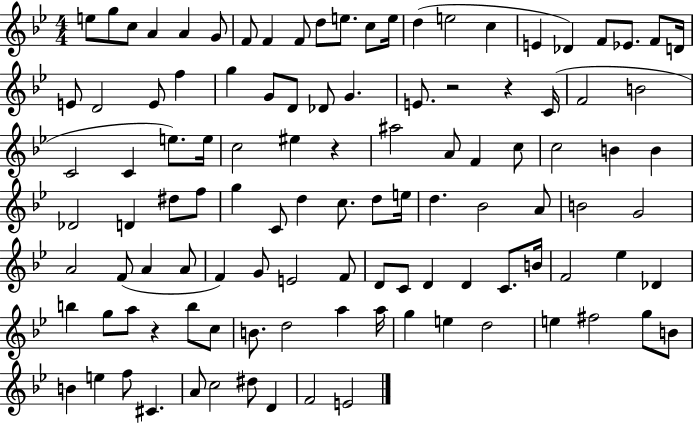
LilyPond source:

{
  \clef treble
  \numericTimeSignature
  \time 4/4
  \key bes \major
  e''8 g''8 c''8 a'4 a'4 g'8 | f'8 f'4 f'8 d''8 e''8. c''8 e''16 | d''4( e''2 c''4 | e'4 des'4) f'8 ees'8. f'8 d'16 | \break e'8 d'2 e'8 f''4 | g''4 g'8 d'8 des'8 g'4. | e'8. r2 r4 c'16( | f'2 b'2 | \break c'2 c'4 e''8.) e''16 | c''2 eis''4 r4 | ais''2 a'8 f'4 c''8 | c''2 b'4 b'4 | \break des'2 d'4 dis''8 f''8 | g''4 c'8 d''4 c''8. d''8 e''16 | d''4. bes'2 a'8 | b'2 g'2 | \break a'2 f'8( a'4 a'8 | f'4) g'8 e'2 f'8 | d'8 c'8 d'4 d'4 c'8. b'16 | f'2 ees''4 des'4 | \break b''4 g''8 a''8 r4 b''8 c''8 | b'8. d''2 a''4 a''16 | g''4 e''4 d''2 | e''4 fis''2 g''8 b'8 | \break b'4 e''4 f''8 cis'4. | a'8 c''2 dis''8 d'4 | f'2 e'2 | \bar "|."
}